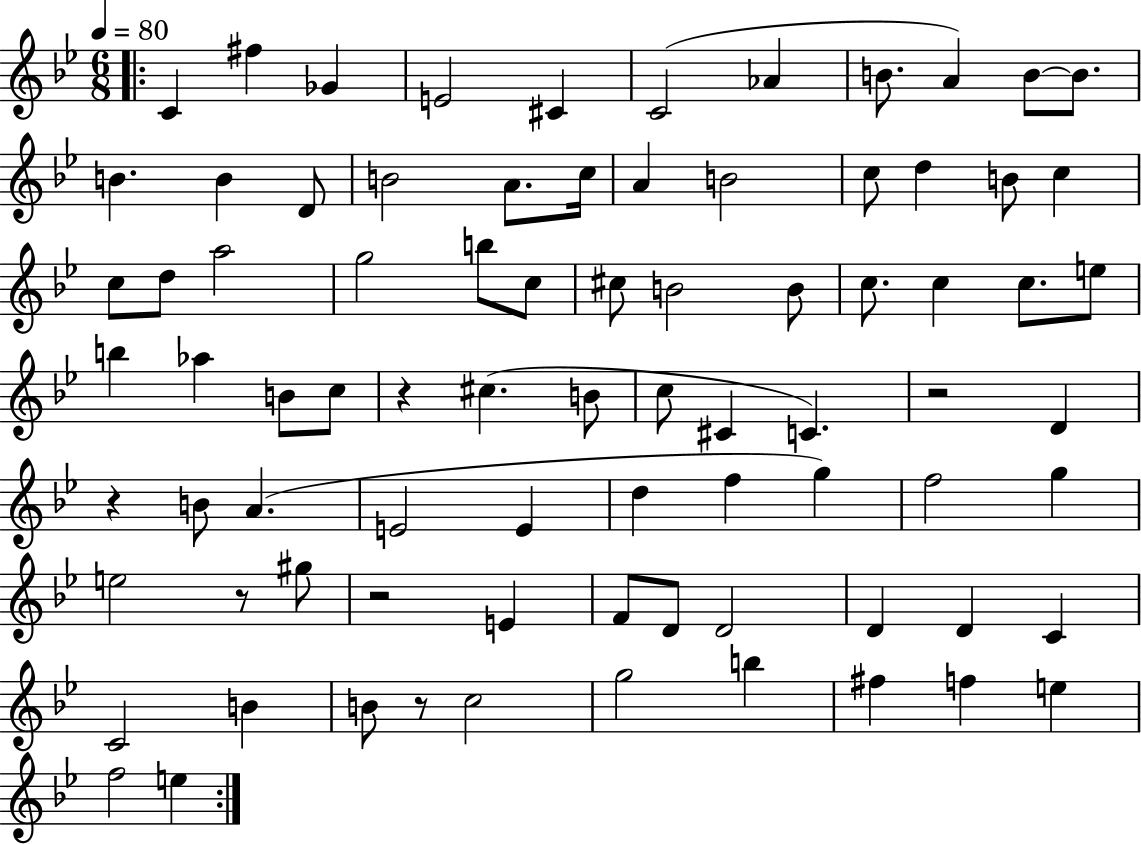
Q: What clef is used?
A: treble